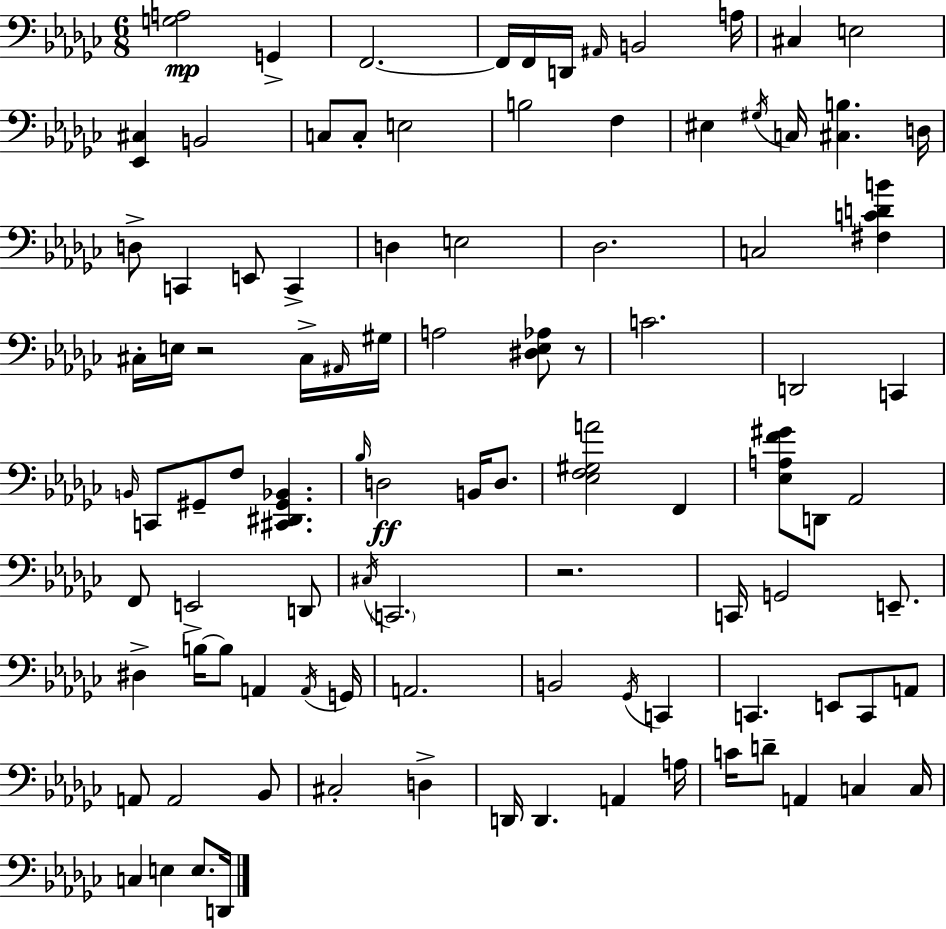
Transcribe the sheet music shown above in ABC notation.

X:1
T:
M:6/8
L:1/8
K:Ebm clef=bass
!mp![=G,=A,]4 !accent!=G,,2 | F,,6- | F,,/2 F,,/2 =D,,/2 {^A,,/2} =B,,4 =A,/2 | ^C,2 =E,4 |
[E,,^C,]2 =B,,4 | =C, .=C, =E,4 | =B,4 F,2 | ^E,2 {/^G,/2} =C,/2 [^C,=B,]3 =D,/2 |
!accent!=D, =C,,2 =E,, !accent!=C,,2 | =D,2 =E,4 | D,6 | =C,4 [^F,=C=D=B]2 |
.^C,/2 =E,/2 z4 !accent!^C,/2 {^A,,/2} ^G,/2 | =A,4 [^D,E,_A,] z | =C6 | =D,,4 =C,,2 |
{=B,,/2} =C,, !tenuto!^G,, F, [^C,,^D,,^G,,_B,,]3 | {B,/2} !ff!=D,4 =B,,/2 =D,3/2 | [E,F,^G,=A]4 F,,2 | [E,=A,F^G] =D,, _A,,4 |
F,, !accent!=E,,4 =D,, | {/^C,/2} =C,,6 | z6 | =C,,/2 =G,,4 !tenuto!=E,,3/2 |
!accent!^D,2 =B,/2- =B, =A,,2 {/=A,,/2} =G,,/2 | =A,,6 | =B,,4 {/G,,/2} =C,,2 | =C,,3 =E,, =C,, =A,, |
=A,, =A,,4 B,, | .^C,4 !accent!=D,2 | =D,,/2 =D,,3 =A,,2 =A,/2 | =C/2 !tenuto!=D =A,,2 =C,2 =C,/2 |
=C,2 =E,2 =E,3/2 =D,,/2 |]